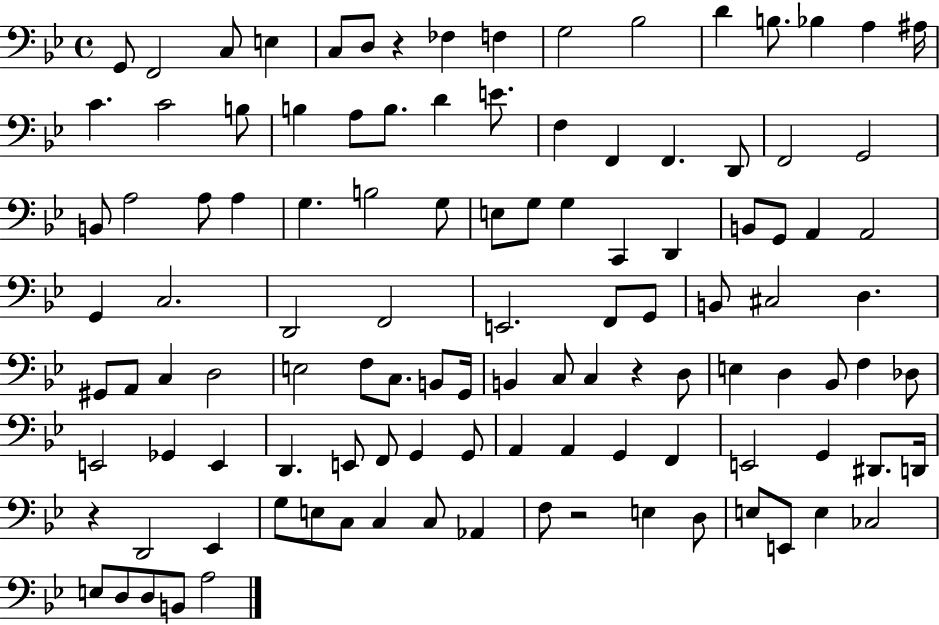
{
  \clef bass
  \time 4/4
  \defaultTimeSignature
  \key bes \major
  g,8 f,2 c8 e4 | c8 d8 r4 fes4 f4 | g2 bes2 | d'4 b8. bes4 a4 ais16 | \break c'4. c'2 b8 | b4 a8 b8. d'4 e'8. | f4 f,4 f,4. d,8 | f,2 g,2 | \break b,8 a2 a8 a4 | g4. b2 g8 | e8 g8 g4 c,4 d,4 | b,8 g,8 a,4 a,2 | \break g,4 c2. | d,2 f,2 | e,2. f,8 g,8 | b,8 cis2 d4. | \break gis,8 a,8 c4 d2 | e2 f8 c8. b,8 g,16 | b,4 c8 c4 r4 d8 | e4 d4 bes,8 f4 des8 | \break e,2 ges,4 e,4 | d,4. e,8 f,8 g,4 g,8 | a,4 a,4 g,4 f,4 | e,2 g,4 dis,8. d,16 | \break r4 d,2 ees,4 | g8 e8 c8 c4 c8 aes,4 | f8 r2 e4 d8 | e8 e,8 e4 ces2 | \break e8 d8 d8 b,8 a2 | \bar "|."
}